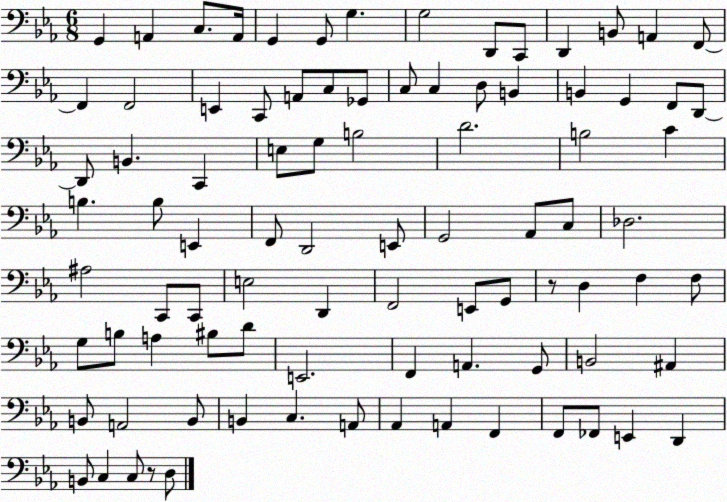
X:1
T:
M:6/8
L:1/8
K:Eb clef=bass
G,,2 =A,,2 C,3/2 =A,,/2 | G,,2 G,, G,3 | G,4 D,, C,, | D,,2 =B,, =A,,2 F,,- |
F,,2 F,,4 | =E,,2 C,, =A,, C, _G,, | C, C,2 D, =B,,2 | =B,,2 G,,2 F,, D,,- |
D,, =B,,3 C,,2 | =E, G, =B,4 | D6 | =B,4 C2 |
=B,3 =B, =E,,2 | F,, D,,4 =E,, | G,,4 A,, C, | _D,6 |
^A,4 C,, C,, | =E,4 D,,2 | F,,4 =E,, G,, | z D,2 F,2 F, |
G, =B, =A,2 ^B, D | =E,,6 | F,,2 =A,,3 G,, | =B,,4 ^A,,2 |
=B,, =A,,4 =B,, | =B,,2 C,3 =A,, | A,,2 =A,,2 F,,2 | F,, _F,, =E,,2 D,,2 |
=B,, C,2 C, z D, |]